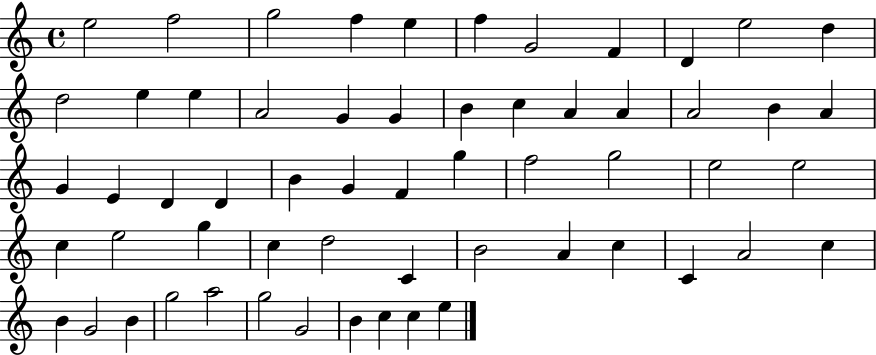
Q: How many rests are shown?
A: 0